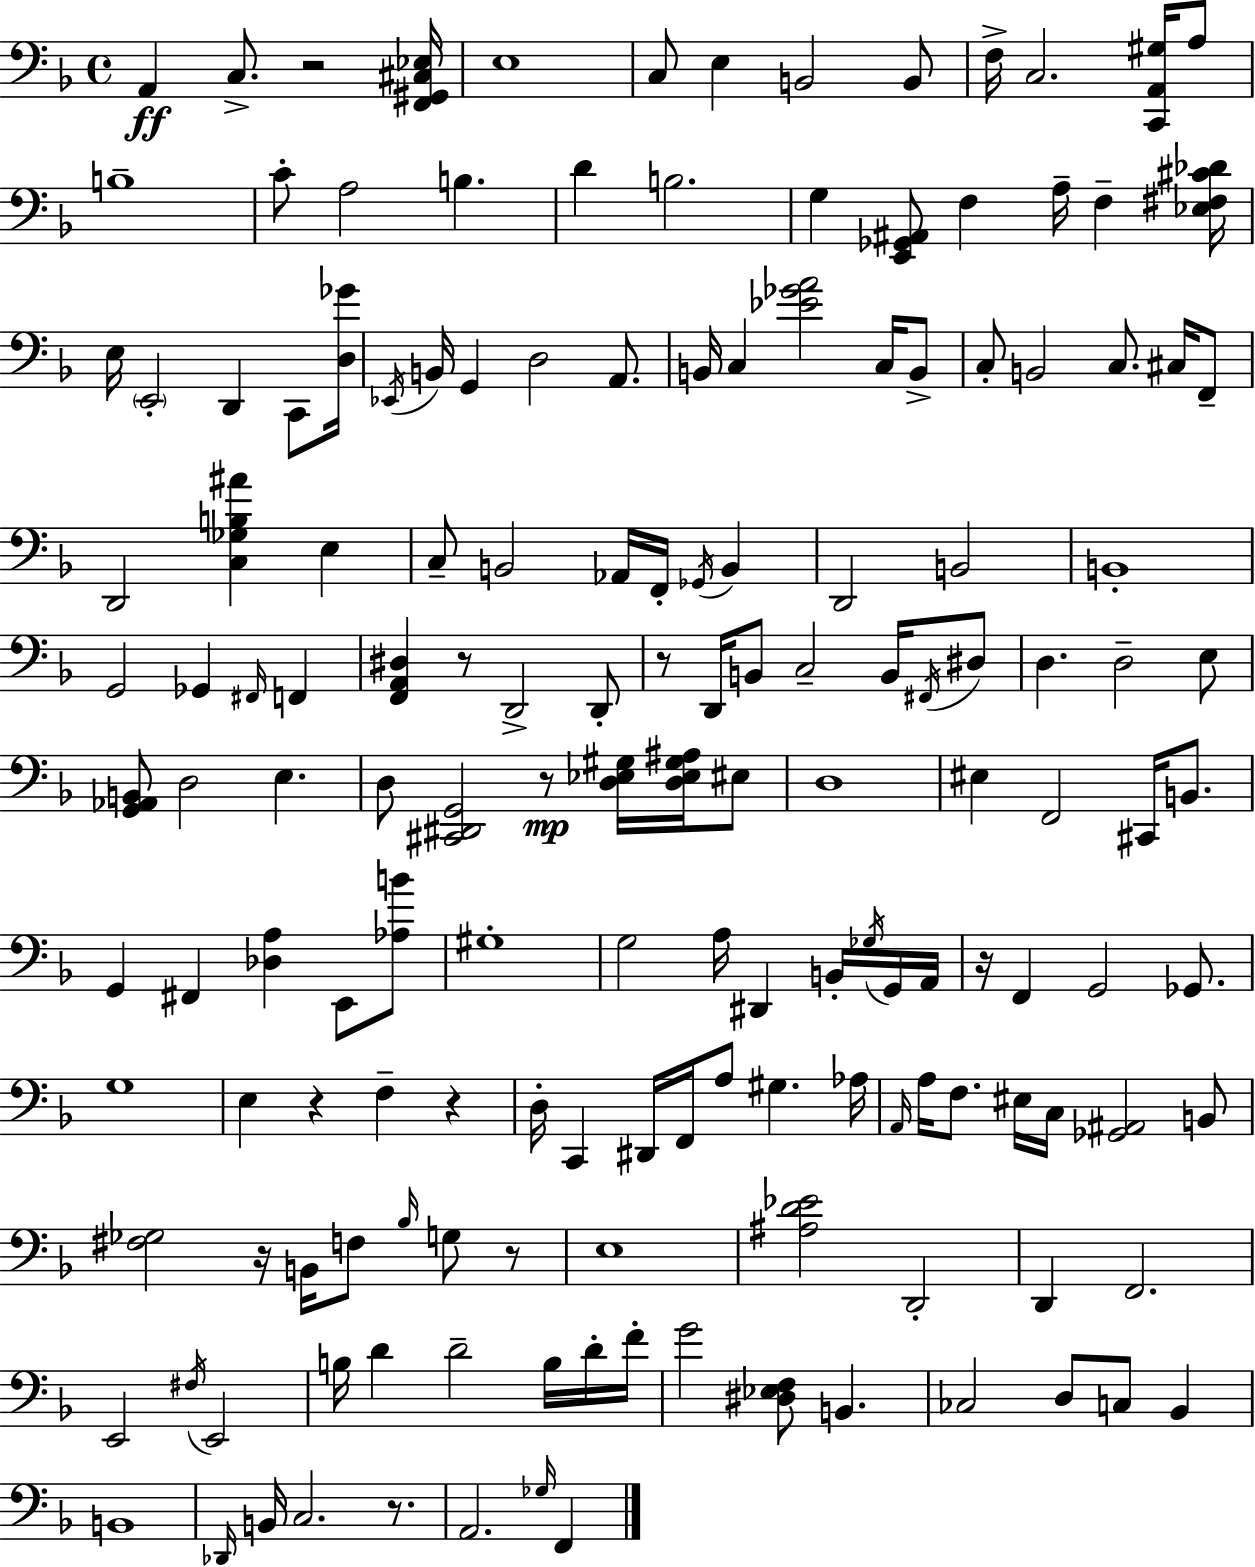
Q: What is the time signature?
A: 4/4